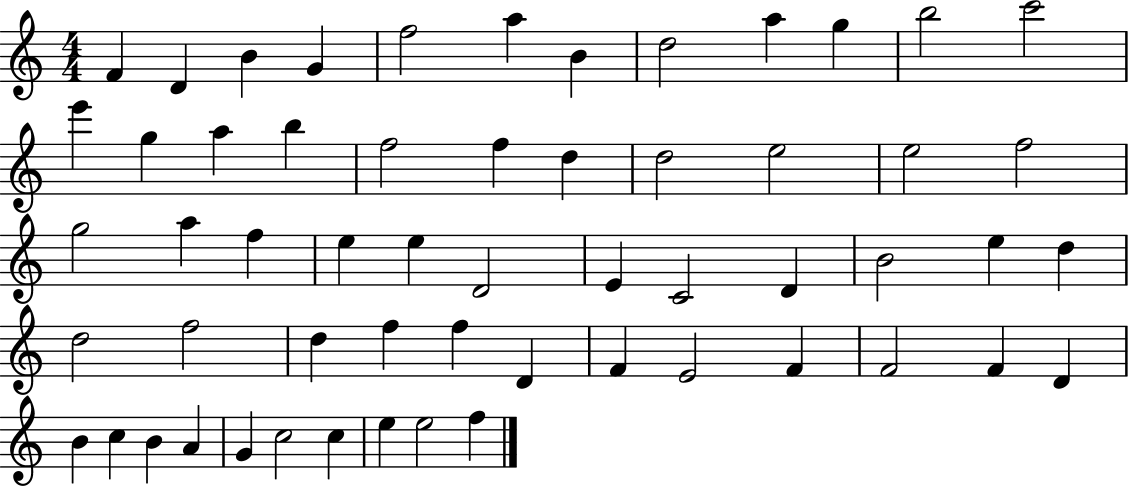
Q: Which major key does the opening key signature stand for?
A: C major